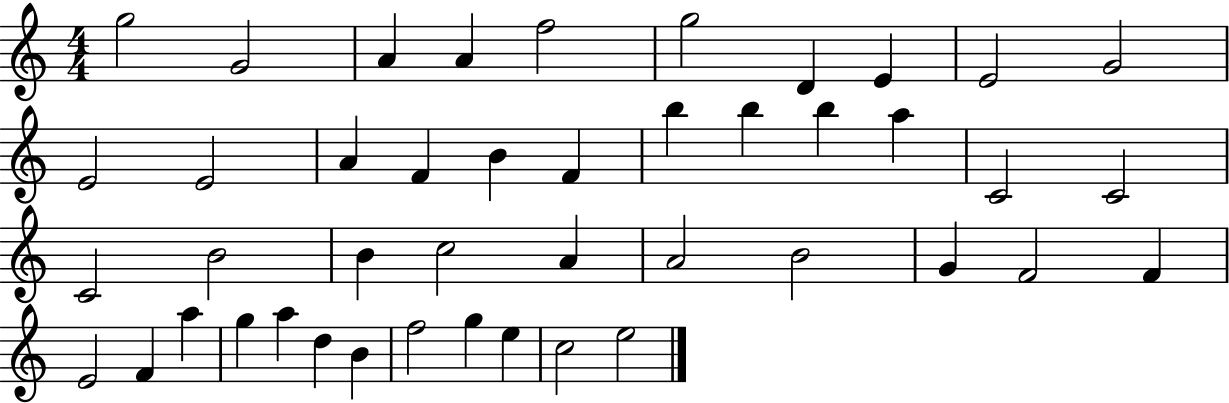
{
  \clef treble
  \numericTimeSignature
  \time 4/4
  \key c \major
  g''2 g'2 | a'4 a'4 f''2 | g''2 d'4 e'4 | e'2 g'2 | \break e'2 e'2 | a'4 f'4 b'4 f'4 | b''4 b''4 b''4 a''4 | c'2 c'2 | \break c'2 b'2 | b'4 c''2 a'4 | a'2 b'2 | g'4 f'2 f'4 | \break e'2 f'4 a''4 | g''4 a''4 d''4 b'4 | f''2 g''4 e''4 | c''2 e''2 | \break \bar "|."
}